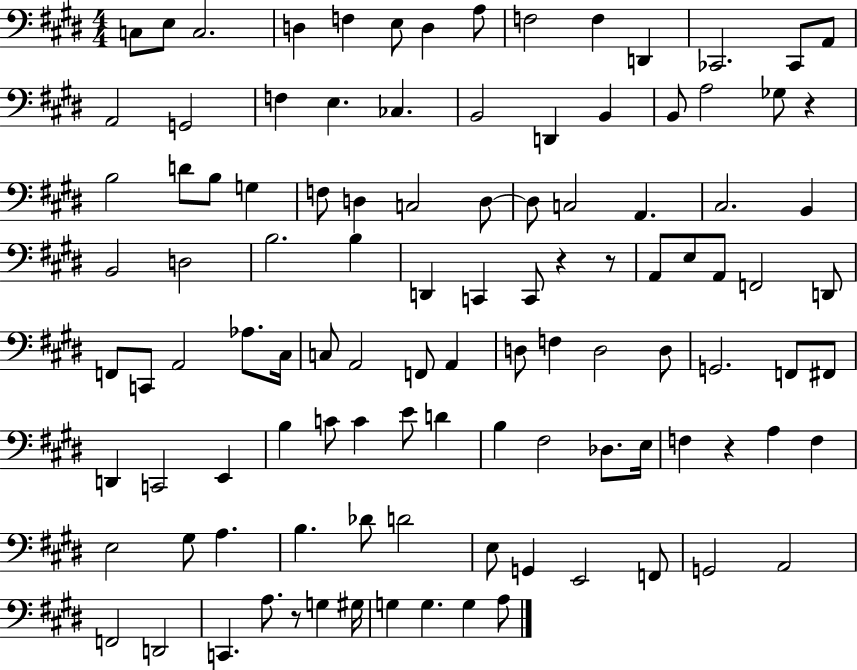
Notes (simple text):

C3/e E3/e C3/h. D3/q F3/q E3/e D3/q A3/e F3/h F3/q D2/q Cb2/h. Cb2/e A2/e A2/h G2/h F3/q E3/q. Cb3/q. B2/h D2/q B2/q B2/e A3/h Gb3/e R/q B3/h D4/e B3/e G3/q F3/e D3/q C3/h D3/e D3/e C3/h A2/q. C#3/h. B2/q B2/h D3/h B3/h. B3/q D2/q C2/q C2/e R/q R/e A2/e E3/e A2/e F2/h D2/e F2/e C2/e A2/h Ab3/e. C#3/s C3/e A2/h F2/e A2/q D3/e F3/q D3/h D3/e G2/h. F2/e F#2/e D2/q C2/h E2/q B3/q C4/e C4/q E4/e D4/q B3/q F#3/h Db3/e. E3/s F3/q R/q A3/q F3/q E3/h G#3/e A3/q. B3/q. Db4/e D4/h E3/e G2/q E2/h F2/e G2/h A2/h F2/h D2/h C2/q. A3/e. R/e G3/q G#3/s G3/q G3/q. G3/q A3/e